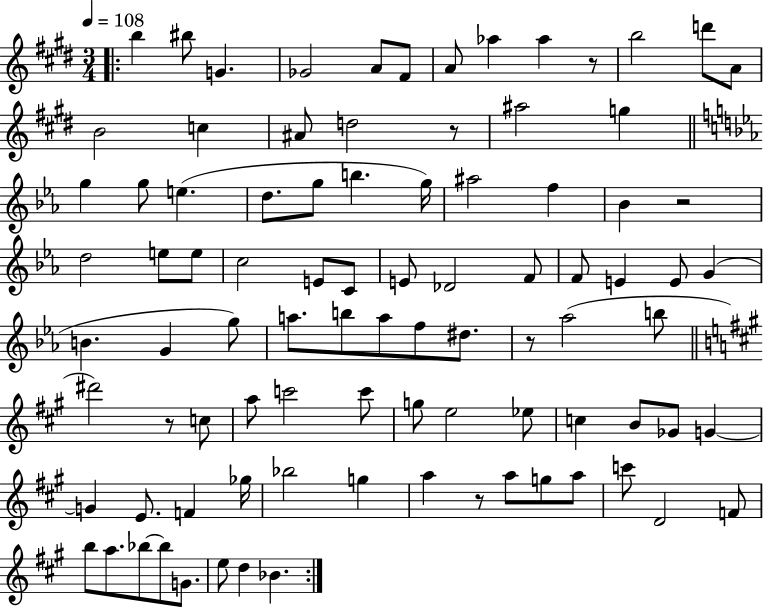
X:1
T:
M:3/4
L:1/8
Q:1/4=108
K:E
|: b2 ^b =G3 | _G4 A F | A _a2 _a2 z | b4 =d' A |
B4 =c2 | ^A =d4 z | ^a4 =g2 ||
K:Eb
g2 g (=e3 | d3/2 g =b3 g/2) | ^a4 f2 | B2 z4 |
d4 =e =e | c4 =E C | =E _D4 F | F =E2 =E (G2 |
=B3 G2 g) | =a3/2 =b =a f ^d3/2 | z (a4 =b ||
K:A
^d'4) z =c | a =c'4 =c' | =g e4 _e | =c2 B _G =G2- |
=G2 E3/2 =F2 _g/2 | _b4 =g2 | a2 z a =g a | =c' D4 =F |
b a3/2 _b- _b =G3/2 | e d2 _B3 :|